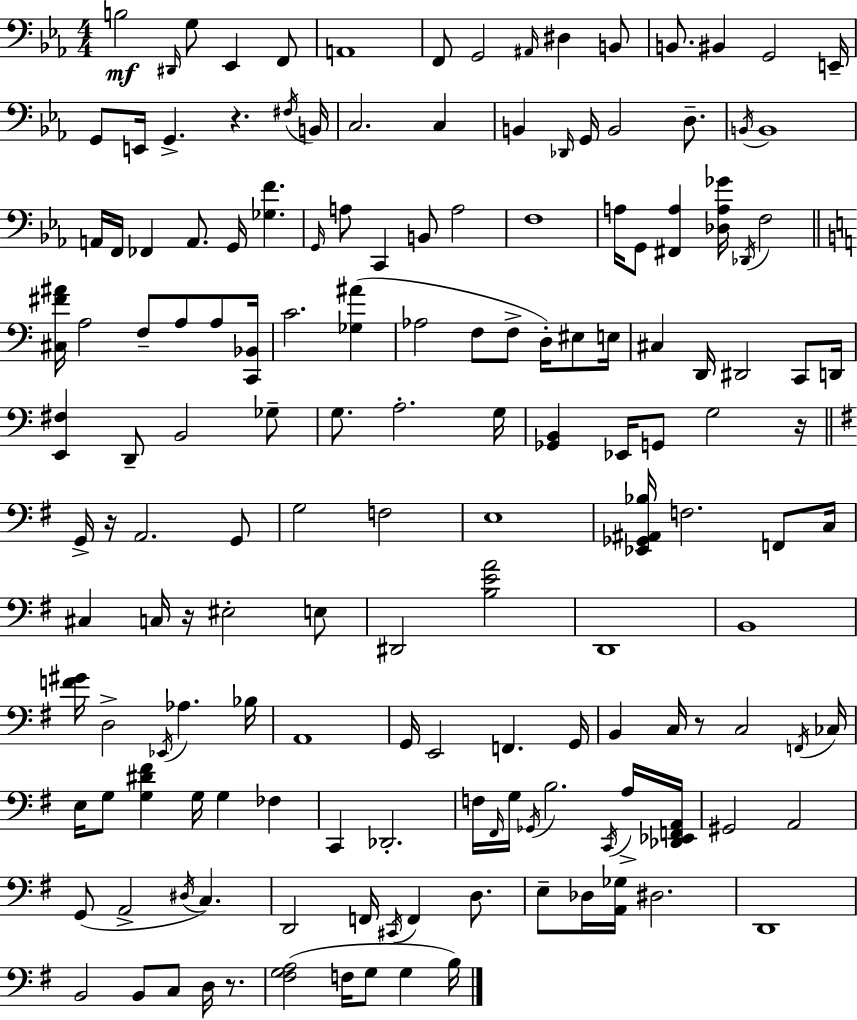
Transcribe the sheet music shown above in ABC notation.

X:1
T:
M:4/4
L:1/8
K:Eb clef=bass
!mf!=B,4 {^D,,/2} G, E,,2 F,, | =A,,8 | F,, G,,4 {^A,,/2} ^D,2 =B,, | =B,,3/2 ^B,,2 G,,4 !tenuto!=E,,/2 |
G,, =E,,/2 !accent!G,,3 z3 {/^F,/2} =B,,/2 | C,6 C,2 | =B,,2 {_D,,/2} G,,/2 =B,,4 !tenuto!=D,3/2 | {/=B,,/2} =B,,8 |
=A,,/2 F,,/2 _F,,2 =A,,3/2 G,,/2 [_G,=F]3 | {G,,/2} =A, C,,2 =B,, =A,4 | F,8 | =A,/2 G,, [^F,,=A,]2 [_D,=A,_G]/2 {/_D,,/2} =F,4 ||
K:C clef=bass
[^C,^F^A]/2 =A,4 !tenuto!=F, =A, =A, [=C,,_B,,]/2 | C6 ([_G,^A]2 | _A,4 F, !accent!F, .D,/2) ^E, =E,/2 | ^C,2 D,,/2 ^D,,4 =C,, =D,,/2 |
[E,,^F,]2 !tenuto!D,, B,,4 !tenuto!_G, | G,3/2 .A,6 G,/2 | [_G,,B,,]2 _E,,/2 =G,, =G,4 z/2 ||
K:G clef=bass
!accent!G,,/2 z/2 A,,6 G,, | G,4 =F,4 | E,8 | [_E,,_G,,^A,,_B,]/2 =F,6 =F,, C,/2 |
^C,2 =C,/2 z/2 .^E,4 =E, | ^D,,4 [B,EA]4 | D,,8 | B,,8 |
[=F^G]/2 !accent!D,4 {/_E,,/2} _A,3 _B,/2 | A,,8 | G,,/2 E,,4 =F,,3 G,,/2 | B,,2 C,/2 z C,4 {/=F,,/2} _C,/2 |
E,/2 G, [G,^DF]2 G,/2 G,2 _F,2 | C,,2 ._D,,6 | =F,/2 {^F,,/2} G,/2 {/_G,,/2} B,6 {/C,,/2} !accent!A,/2 [_D,,_E,,=F,,A,,]/2 | ^G,,4 A,,4 |
(G,, !accent!A,,4 {/^D,/2} C,3) | D,,4 =F,,/2 {/^C,,/2} =F,,2 D,3/2 | !tenuto!E, _D,/2 [A,,_G,]/2 ^D,6 | D,,8 |
B,,4 B,, C, D,/2 z3/2 | ([F,G,A,]4 =F,/2 G, G,2 B,/2) |]